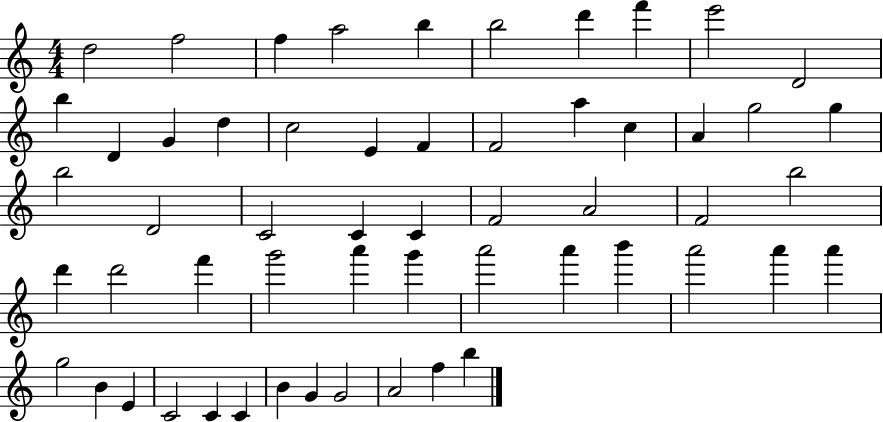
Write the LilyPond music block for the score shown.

{
  \clef treble
  \numericTimeSignature
  \time 4/4
  \key c \major
  d''2 f''2 | f''4 a''2 b''4 | b''2 d'''4 f'''4 | e'''2 d'2 | \break b''4 d'4 g'4 d''4 | c''2 e'4 f'4 | f'2 a''4 c''4 | a'4 g''2 g''4 | \break b''2 d'2 | c'2 c'4 c'4 | f'2 a'2 | f'2 b''2 | \break d'''4 d'''2 f'''4 | g'''2 a'''4 g'''4 | a'''2 a'''4 b'''4 | a'''2 a'''4 a'''4 | \break g''2 b'4 e'4 | c'2 c'4 c'4 | b'4 g'4 g'2 | a'2 f''4 b''4 | \break \bar "|."
}